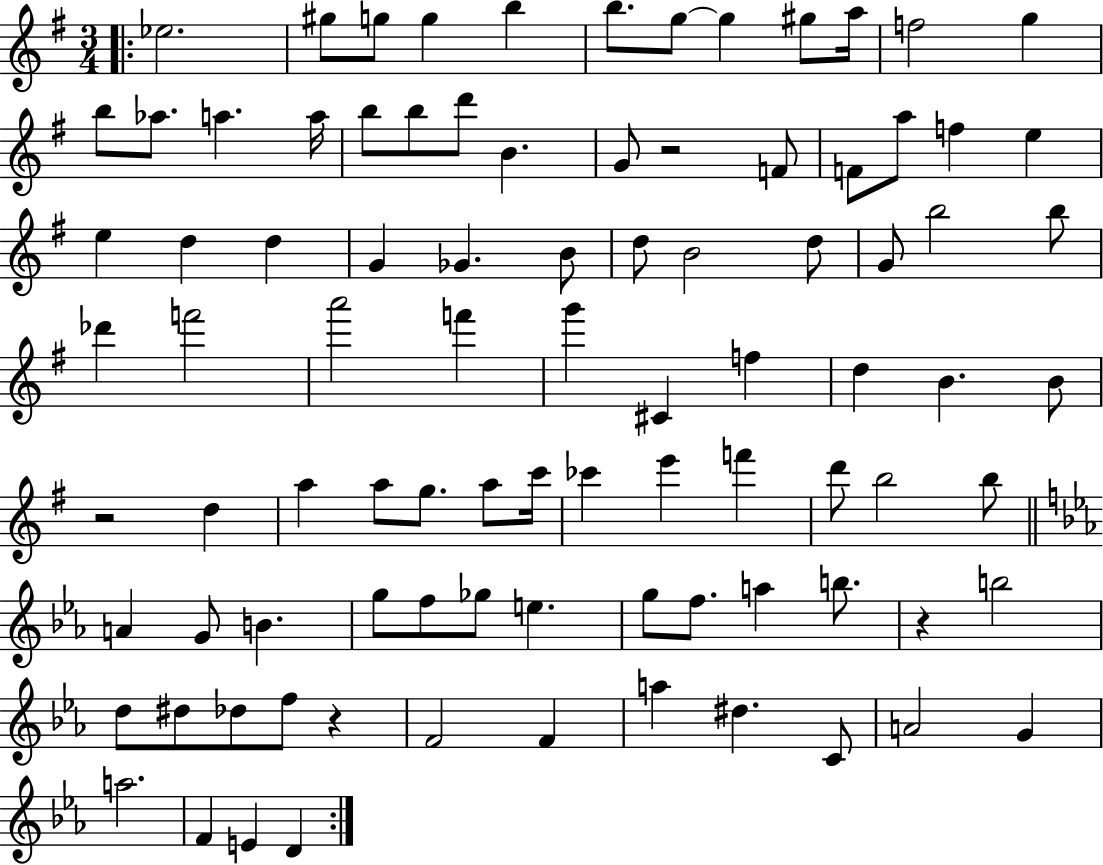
X:1
T:
M:3/4
L:1/8
K:G
|: _e6 | ^g =g =g2 b2 | b3/2 g- g2 ^g a/2 | =f4 g2 |
b _a3/2 =a3 =a/2 | b b d' B3 | G z4 =F | =F a =f2 e2 |
e2 d2 d2 | G2 _G3 B | d B4 d | G b4 b |
_d'2 =f'4 | a'4 =f'2 | g'2 ^C2 =f2 | d2 B3 B |
z4 d2 | a2 a g3/2 a c'/2 | _c'2 e'2 =f'2 | d' b4 b ||
K:Eb
=A2 G =B3 | g f _g =e3 | g f3/2 =a2 =b3/2 | z2 =b4 |
d ^d _d f z2 | F4 F2 | =a2 ^d3 C | =A4 G2 |
=a6 | F2 =E2 D2 :|